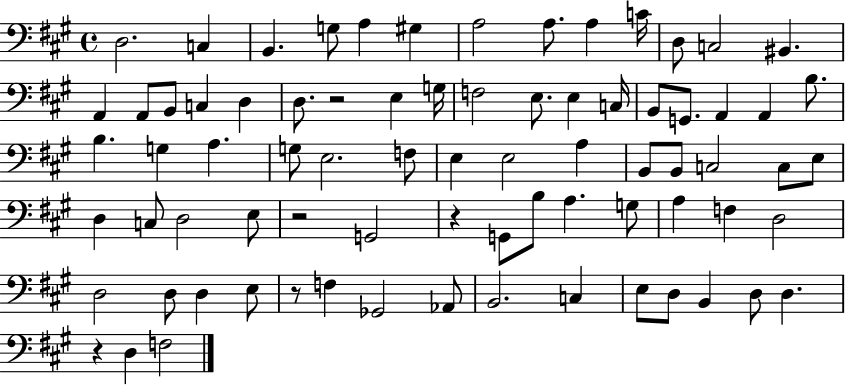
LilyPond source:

{
  \clef bass
  \time 4/4
  \defaultTimeSignature
  \key a \major
  d2. c4 | b,4. g8 a4 gis4 | a2 a8. a4 c'16 | d8 c2 bis,4. | \break a,4 a,8 b,8 c4 d4 | d8. r2 e4 g16 | f2 e8. e4 c16 | b,8 g,8. a,4 a,4 b8. | \break b4. g4 a4. | g8 e2. f8 | e4 e2 a4 | b,8 b,8 c2 c8 e8 | \break d4 c8 d2 e8 | r2 g,2 | r4 g,8 b8 a4. g8 | a4 f4 d2 | \break d2 d8 d4 e8 | r8 f4 ges,2 aes,8 | b,2. c4 | e8 d8 b,4 d8 d4. | \break r4 d4 f2 | \bar "|."
}